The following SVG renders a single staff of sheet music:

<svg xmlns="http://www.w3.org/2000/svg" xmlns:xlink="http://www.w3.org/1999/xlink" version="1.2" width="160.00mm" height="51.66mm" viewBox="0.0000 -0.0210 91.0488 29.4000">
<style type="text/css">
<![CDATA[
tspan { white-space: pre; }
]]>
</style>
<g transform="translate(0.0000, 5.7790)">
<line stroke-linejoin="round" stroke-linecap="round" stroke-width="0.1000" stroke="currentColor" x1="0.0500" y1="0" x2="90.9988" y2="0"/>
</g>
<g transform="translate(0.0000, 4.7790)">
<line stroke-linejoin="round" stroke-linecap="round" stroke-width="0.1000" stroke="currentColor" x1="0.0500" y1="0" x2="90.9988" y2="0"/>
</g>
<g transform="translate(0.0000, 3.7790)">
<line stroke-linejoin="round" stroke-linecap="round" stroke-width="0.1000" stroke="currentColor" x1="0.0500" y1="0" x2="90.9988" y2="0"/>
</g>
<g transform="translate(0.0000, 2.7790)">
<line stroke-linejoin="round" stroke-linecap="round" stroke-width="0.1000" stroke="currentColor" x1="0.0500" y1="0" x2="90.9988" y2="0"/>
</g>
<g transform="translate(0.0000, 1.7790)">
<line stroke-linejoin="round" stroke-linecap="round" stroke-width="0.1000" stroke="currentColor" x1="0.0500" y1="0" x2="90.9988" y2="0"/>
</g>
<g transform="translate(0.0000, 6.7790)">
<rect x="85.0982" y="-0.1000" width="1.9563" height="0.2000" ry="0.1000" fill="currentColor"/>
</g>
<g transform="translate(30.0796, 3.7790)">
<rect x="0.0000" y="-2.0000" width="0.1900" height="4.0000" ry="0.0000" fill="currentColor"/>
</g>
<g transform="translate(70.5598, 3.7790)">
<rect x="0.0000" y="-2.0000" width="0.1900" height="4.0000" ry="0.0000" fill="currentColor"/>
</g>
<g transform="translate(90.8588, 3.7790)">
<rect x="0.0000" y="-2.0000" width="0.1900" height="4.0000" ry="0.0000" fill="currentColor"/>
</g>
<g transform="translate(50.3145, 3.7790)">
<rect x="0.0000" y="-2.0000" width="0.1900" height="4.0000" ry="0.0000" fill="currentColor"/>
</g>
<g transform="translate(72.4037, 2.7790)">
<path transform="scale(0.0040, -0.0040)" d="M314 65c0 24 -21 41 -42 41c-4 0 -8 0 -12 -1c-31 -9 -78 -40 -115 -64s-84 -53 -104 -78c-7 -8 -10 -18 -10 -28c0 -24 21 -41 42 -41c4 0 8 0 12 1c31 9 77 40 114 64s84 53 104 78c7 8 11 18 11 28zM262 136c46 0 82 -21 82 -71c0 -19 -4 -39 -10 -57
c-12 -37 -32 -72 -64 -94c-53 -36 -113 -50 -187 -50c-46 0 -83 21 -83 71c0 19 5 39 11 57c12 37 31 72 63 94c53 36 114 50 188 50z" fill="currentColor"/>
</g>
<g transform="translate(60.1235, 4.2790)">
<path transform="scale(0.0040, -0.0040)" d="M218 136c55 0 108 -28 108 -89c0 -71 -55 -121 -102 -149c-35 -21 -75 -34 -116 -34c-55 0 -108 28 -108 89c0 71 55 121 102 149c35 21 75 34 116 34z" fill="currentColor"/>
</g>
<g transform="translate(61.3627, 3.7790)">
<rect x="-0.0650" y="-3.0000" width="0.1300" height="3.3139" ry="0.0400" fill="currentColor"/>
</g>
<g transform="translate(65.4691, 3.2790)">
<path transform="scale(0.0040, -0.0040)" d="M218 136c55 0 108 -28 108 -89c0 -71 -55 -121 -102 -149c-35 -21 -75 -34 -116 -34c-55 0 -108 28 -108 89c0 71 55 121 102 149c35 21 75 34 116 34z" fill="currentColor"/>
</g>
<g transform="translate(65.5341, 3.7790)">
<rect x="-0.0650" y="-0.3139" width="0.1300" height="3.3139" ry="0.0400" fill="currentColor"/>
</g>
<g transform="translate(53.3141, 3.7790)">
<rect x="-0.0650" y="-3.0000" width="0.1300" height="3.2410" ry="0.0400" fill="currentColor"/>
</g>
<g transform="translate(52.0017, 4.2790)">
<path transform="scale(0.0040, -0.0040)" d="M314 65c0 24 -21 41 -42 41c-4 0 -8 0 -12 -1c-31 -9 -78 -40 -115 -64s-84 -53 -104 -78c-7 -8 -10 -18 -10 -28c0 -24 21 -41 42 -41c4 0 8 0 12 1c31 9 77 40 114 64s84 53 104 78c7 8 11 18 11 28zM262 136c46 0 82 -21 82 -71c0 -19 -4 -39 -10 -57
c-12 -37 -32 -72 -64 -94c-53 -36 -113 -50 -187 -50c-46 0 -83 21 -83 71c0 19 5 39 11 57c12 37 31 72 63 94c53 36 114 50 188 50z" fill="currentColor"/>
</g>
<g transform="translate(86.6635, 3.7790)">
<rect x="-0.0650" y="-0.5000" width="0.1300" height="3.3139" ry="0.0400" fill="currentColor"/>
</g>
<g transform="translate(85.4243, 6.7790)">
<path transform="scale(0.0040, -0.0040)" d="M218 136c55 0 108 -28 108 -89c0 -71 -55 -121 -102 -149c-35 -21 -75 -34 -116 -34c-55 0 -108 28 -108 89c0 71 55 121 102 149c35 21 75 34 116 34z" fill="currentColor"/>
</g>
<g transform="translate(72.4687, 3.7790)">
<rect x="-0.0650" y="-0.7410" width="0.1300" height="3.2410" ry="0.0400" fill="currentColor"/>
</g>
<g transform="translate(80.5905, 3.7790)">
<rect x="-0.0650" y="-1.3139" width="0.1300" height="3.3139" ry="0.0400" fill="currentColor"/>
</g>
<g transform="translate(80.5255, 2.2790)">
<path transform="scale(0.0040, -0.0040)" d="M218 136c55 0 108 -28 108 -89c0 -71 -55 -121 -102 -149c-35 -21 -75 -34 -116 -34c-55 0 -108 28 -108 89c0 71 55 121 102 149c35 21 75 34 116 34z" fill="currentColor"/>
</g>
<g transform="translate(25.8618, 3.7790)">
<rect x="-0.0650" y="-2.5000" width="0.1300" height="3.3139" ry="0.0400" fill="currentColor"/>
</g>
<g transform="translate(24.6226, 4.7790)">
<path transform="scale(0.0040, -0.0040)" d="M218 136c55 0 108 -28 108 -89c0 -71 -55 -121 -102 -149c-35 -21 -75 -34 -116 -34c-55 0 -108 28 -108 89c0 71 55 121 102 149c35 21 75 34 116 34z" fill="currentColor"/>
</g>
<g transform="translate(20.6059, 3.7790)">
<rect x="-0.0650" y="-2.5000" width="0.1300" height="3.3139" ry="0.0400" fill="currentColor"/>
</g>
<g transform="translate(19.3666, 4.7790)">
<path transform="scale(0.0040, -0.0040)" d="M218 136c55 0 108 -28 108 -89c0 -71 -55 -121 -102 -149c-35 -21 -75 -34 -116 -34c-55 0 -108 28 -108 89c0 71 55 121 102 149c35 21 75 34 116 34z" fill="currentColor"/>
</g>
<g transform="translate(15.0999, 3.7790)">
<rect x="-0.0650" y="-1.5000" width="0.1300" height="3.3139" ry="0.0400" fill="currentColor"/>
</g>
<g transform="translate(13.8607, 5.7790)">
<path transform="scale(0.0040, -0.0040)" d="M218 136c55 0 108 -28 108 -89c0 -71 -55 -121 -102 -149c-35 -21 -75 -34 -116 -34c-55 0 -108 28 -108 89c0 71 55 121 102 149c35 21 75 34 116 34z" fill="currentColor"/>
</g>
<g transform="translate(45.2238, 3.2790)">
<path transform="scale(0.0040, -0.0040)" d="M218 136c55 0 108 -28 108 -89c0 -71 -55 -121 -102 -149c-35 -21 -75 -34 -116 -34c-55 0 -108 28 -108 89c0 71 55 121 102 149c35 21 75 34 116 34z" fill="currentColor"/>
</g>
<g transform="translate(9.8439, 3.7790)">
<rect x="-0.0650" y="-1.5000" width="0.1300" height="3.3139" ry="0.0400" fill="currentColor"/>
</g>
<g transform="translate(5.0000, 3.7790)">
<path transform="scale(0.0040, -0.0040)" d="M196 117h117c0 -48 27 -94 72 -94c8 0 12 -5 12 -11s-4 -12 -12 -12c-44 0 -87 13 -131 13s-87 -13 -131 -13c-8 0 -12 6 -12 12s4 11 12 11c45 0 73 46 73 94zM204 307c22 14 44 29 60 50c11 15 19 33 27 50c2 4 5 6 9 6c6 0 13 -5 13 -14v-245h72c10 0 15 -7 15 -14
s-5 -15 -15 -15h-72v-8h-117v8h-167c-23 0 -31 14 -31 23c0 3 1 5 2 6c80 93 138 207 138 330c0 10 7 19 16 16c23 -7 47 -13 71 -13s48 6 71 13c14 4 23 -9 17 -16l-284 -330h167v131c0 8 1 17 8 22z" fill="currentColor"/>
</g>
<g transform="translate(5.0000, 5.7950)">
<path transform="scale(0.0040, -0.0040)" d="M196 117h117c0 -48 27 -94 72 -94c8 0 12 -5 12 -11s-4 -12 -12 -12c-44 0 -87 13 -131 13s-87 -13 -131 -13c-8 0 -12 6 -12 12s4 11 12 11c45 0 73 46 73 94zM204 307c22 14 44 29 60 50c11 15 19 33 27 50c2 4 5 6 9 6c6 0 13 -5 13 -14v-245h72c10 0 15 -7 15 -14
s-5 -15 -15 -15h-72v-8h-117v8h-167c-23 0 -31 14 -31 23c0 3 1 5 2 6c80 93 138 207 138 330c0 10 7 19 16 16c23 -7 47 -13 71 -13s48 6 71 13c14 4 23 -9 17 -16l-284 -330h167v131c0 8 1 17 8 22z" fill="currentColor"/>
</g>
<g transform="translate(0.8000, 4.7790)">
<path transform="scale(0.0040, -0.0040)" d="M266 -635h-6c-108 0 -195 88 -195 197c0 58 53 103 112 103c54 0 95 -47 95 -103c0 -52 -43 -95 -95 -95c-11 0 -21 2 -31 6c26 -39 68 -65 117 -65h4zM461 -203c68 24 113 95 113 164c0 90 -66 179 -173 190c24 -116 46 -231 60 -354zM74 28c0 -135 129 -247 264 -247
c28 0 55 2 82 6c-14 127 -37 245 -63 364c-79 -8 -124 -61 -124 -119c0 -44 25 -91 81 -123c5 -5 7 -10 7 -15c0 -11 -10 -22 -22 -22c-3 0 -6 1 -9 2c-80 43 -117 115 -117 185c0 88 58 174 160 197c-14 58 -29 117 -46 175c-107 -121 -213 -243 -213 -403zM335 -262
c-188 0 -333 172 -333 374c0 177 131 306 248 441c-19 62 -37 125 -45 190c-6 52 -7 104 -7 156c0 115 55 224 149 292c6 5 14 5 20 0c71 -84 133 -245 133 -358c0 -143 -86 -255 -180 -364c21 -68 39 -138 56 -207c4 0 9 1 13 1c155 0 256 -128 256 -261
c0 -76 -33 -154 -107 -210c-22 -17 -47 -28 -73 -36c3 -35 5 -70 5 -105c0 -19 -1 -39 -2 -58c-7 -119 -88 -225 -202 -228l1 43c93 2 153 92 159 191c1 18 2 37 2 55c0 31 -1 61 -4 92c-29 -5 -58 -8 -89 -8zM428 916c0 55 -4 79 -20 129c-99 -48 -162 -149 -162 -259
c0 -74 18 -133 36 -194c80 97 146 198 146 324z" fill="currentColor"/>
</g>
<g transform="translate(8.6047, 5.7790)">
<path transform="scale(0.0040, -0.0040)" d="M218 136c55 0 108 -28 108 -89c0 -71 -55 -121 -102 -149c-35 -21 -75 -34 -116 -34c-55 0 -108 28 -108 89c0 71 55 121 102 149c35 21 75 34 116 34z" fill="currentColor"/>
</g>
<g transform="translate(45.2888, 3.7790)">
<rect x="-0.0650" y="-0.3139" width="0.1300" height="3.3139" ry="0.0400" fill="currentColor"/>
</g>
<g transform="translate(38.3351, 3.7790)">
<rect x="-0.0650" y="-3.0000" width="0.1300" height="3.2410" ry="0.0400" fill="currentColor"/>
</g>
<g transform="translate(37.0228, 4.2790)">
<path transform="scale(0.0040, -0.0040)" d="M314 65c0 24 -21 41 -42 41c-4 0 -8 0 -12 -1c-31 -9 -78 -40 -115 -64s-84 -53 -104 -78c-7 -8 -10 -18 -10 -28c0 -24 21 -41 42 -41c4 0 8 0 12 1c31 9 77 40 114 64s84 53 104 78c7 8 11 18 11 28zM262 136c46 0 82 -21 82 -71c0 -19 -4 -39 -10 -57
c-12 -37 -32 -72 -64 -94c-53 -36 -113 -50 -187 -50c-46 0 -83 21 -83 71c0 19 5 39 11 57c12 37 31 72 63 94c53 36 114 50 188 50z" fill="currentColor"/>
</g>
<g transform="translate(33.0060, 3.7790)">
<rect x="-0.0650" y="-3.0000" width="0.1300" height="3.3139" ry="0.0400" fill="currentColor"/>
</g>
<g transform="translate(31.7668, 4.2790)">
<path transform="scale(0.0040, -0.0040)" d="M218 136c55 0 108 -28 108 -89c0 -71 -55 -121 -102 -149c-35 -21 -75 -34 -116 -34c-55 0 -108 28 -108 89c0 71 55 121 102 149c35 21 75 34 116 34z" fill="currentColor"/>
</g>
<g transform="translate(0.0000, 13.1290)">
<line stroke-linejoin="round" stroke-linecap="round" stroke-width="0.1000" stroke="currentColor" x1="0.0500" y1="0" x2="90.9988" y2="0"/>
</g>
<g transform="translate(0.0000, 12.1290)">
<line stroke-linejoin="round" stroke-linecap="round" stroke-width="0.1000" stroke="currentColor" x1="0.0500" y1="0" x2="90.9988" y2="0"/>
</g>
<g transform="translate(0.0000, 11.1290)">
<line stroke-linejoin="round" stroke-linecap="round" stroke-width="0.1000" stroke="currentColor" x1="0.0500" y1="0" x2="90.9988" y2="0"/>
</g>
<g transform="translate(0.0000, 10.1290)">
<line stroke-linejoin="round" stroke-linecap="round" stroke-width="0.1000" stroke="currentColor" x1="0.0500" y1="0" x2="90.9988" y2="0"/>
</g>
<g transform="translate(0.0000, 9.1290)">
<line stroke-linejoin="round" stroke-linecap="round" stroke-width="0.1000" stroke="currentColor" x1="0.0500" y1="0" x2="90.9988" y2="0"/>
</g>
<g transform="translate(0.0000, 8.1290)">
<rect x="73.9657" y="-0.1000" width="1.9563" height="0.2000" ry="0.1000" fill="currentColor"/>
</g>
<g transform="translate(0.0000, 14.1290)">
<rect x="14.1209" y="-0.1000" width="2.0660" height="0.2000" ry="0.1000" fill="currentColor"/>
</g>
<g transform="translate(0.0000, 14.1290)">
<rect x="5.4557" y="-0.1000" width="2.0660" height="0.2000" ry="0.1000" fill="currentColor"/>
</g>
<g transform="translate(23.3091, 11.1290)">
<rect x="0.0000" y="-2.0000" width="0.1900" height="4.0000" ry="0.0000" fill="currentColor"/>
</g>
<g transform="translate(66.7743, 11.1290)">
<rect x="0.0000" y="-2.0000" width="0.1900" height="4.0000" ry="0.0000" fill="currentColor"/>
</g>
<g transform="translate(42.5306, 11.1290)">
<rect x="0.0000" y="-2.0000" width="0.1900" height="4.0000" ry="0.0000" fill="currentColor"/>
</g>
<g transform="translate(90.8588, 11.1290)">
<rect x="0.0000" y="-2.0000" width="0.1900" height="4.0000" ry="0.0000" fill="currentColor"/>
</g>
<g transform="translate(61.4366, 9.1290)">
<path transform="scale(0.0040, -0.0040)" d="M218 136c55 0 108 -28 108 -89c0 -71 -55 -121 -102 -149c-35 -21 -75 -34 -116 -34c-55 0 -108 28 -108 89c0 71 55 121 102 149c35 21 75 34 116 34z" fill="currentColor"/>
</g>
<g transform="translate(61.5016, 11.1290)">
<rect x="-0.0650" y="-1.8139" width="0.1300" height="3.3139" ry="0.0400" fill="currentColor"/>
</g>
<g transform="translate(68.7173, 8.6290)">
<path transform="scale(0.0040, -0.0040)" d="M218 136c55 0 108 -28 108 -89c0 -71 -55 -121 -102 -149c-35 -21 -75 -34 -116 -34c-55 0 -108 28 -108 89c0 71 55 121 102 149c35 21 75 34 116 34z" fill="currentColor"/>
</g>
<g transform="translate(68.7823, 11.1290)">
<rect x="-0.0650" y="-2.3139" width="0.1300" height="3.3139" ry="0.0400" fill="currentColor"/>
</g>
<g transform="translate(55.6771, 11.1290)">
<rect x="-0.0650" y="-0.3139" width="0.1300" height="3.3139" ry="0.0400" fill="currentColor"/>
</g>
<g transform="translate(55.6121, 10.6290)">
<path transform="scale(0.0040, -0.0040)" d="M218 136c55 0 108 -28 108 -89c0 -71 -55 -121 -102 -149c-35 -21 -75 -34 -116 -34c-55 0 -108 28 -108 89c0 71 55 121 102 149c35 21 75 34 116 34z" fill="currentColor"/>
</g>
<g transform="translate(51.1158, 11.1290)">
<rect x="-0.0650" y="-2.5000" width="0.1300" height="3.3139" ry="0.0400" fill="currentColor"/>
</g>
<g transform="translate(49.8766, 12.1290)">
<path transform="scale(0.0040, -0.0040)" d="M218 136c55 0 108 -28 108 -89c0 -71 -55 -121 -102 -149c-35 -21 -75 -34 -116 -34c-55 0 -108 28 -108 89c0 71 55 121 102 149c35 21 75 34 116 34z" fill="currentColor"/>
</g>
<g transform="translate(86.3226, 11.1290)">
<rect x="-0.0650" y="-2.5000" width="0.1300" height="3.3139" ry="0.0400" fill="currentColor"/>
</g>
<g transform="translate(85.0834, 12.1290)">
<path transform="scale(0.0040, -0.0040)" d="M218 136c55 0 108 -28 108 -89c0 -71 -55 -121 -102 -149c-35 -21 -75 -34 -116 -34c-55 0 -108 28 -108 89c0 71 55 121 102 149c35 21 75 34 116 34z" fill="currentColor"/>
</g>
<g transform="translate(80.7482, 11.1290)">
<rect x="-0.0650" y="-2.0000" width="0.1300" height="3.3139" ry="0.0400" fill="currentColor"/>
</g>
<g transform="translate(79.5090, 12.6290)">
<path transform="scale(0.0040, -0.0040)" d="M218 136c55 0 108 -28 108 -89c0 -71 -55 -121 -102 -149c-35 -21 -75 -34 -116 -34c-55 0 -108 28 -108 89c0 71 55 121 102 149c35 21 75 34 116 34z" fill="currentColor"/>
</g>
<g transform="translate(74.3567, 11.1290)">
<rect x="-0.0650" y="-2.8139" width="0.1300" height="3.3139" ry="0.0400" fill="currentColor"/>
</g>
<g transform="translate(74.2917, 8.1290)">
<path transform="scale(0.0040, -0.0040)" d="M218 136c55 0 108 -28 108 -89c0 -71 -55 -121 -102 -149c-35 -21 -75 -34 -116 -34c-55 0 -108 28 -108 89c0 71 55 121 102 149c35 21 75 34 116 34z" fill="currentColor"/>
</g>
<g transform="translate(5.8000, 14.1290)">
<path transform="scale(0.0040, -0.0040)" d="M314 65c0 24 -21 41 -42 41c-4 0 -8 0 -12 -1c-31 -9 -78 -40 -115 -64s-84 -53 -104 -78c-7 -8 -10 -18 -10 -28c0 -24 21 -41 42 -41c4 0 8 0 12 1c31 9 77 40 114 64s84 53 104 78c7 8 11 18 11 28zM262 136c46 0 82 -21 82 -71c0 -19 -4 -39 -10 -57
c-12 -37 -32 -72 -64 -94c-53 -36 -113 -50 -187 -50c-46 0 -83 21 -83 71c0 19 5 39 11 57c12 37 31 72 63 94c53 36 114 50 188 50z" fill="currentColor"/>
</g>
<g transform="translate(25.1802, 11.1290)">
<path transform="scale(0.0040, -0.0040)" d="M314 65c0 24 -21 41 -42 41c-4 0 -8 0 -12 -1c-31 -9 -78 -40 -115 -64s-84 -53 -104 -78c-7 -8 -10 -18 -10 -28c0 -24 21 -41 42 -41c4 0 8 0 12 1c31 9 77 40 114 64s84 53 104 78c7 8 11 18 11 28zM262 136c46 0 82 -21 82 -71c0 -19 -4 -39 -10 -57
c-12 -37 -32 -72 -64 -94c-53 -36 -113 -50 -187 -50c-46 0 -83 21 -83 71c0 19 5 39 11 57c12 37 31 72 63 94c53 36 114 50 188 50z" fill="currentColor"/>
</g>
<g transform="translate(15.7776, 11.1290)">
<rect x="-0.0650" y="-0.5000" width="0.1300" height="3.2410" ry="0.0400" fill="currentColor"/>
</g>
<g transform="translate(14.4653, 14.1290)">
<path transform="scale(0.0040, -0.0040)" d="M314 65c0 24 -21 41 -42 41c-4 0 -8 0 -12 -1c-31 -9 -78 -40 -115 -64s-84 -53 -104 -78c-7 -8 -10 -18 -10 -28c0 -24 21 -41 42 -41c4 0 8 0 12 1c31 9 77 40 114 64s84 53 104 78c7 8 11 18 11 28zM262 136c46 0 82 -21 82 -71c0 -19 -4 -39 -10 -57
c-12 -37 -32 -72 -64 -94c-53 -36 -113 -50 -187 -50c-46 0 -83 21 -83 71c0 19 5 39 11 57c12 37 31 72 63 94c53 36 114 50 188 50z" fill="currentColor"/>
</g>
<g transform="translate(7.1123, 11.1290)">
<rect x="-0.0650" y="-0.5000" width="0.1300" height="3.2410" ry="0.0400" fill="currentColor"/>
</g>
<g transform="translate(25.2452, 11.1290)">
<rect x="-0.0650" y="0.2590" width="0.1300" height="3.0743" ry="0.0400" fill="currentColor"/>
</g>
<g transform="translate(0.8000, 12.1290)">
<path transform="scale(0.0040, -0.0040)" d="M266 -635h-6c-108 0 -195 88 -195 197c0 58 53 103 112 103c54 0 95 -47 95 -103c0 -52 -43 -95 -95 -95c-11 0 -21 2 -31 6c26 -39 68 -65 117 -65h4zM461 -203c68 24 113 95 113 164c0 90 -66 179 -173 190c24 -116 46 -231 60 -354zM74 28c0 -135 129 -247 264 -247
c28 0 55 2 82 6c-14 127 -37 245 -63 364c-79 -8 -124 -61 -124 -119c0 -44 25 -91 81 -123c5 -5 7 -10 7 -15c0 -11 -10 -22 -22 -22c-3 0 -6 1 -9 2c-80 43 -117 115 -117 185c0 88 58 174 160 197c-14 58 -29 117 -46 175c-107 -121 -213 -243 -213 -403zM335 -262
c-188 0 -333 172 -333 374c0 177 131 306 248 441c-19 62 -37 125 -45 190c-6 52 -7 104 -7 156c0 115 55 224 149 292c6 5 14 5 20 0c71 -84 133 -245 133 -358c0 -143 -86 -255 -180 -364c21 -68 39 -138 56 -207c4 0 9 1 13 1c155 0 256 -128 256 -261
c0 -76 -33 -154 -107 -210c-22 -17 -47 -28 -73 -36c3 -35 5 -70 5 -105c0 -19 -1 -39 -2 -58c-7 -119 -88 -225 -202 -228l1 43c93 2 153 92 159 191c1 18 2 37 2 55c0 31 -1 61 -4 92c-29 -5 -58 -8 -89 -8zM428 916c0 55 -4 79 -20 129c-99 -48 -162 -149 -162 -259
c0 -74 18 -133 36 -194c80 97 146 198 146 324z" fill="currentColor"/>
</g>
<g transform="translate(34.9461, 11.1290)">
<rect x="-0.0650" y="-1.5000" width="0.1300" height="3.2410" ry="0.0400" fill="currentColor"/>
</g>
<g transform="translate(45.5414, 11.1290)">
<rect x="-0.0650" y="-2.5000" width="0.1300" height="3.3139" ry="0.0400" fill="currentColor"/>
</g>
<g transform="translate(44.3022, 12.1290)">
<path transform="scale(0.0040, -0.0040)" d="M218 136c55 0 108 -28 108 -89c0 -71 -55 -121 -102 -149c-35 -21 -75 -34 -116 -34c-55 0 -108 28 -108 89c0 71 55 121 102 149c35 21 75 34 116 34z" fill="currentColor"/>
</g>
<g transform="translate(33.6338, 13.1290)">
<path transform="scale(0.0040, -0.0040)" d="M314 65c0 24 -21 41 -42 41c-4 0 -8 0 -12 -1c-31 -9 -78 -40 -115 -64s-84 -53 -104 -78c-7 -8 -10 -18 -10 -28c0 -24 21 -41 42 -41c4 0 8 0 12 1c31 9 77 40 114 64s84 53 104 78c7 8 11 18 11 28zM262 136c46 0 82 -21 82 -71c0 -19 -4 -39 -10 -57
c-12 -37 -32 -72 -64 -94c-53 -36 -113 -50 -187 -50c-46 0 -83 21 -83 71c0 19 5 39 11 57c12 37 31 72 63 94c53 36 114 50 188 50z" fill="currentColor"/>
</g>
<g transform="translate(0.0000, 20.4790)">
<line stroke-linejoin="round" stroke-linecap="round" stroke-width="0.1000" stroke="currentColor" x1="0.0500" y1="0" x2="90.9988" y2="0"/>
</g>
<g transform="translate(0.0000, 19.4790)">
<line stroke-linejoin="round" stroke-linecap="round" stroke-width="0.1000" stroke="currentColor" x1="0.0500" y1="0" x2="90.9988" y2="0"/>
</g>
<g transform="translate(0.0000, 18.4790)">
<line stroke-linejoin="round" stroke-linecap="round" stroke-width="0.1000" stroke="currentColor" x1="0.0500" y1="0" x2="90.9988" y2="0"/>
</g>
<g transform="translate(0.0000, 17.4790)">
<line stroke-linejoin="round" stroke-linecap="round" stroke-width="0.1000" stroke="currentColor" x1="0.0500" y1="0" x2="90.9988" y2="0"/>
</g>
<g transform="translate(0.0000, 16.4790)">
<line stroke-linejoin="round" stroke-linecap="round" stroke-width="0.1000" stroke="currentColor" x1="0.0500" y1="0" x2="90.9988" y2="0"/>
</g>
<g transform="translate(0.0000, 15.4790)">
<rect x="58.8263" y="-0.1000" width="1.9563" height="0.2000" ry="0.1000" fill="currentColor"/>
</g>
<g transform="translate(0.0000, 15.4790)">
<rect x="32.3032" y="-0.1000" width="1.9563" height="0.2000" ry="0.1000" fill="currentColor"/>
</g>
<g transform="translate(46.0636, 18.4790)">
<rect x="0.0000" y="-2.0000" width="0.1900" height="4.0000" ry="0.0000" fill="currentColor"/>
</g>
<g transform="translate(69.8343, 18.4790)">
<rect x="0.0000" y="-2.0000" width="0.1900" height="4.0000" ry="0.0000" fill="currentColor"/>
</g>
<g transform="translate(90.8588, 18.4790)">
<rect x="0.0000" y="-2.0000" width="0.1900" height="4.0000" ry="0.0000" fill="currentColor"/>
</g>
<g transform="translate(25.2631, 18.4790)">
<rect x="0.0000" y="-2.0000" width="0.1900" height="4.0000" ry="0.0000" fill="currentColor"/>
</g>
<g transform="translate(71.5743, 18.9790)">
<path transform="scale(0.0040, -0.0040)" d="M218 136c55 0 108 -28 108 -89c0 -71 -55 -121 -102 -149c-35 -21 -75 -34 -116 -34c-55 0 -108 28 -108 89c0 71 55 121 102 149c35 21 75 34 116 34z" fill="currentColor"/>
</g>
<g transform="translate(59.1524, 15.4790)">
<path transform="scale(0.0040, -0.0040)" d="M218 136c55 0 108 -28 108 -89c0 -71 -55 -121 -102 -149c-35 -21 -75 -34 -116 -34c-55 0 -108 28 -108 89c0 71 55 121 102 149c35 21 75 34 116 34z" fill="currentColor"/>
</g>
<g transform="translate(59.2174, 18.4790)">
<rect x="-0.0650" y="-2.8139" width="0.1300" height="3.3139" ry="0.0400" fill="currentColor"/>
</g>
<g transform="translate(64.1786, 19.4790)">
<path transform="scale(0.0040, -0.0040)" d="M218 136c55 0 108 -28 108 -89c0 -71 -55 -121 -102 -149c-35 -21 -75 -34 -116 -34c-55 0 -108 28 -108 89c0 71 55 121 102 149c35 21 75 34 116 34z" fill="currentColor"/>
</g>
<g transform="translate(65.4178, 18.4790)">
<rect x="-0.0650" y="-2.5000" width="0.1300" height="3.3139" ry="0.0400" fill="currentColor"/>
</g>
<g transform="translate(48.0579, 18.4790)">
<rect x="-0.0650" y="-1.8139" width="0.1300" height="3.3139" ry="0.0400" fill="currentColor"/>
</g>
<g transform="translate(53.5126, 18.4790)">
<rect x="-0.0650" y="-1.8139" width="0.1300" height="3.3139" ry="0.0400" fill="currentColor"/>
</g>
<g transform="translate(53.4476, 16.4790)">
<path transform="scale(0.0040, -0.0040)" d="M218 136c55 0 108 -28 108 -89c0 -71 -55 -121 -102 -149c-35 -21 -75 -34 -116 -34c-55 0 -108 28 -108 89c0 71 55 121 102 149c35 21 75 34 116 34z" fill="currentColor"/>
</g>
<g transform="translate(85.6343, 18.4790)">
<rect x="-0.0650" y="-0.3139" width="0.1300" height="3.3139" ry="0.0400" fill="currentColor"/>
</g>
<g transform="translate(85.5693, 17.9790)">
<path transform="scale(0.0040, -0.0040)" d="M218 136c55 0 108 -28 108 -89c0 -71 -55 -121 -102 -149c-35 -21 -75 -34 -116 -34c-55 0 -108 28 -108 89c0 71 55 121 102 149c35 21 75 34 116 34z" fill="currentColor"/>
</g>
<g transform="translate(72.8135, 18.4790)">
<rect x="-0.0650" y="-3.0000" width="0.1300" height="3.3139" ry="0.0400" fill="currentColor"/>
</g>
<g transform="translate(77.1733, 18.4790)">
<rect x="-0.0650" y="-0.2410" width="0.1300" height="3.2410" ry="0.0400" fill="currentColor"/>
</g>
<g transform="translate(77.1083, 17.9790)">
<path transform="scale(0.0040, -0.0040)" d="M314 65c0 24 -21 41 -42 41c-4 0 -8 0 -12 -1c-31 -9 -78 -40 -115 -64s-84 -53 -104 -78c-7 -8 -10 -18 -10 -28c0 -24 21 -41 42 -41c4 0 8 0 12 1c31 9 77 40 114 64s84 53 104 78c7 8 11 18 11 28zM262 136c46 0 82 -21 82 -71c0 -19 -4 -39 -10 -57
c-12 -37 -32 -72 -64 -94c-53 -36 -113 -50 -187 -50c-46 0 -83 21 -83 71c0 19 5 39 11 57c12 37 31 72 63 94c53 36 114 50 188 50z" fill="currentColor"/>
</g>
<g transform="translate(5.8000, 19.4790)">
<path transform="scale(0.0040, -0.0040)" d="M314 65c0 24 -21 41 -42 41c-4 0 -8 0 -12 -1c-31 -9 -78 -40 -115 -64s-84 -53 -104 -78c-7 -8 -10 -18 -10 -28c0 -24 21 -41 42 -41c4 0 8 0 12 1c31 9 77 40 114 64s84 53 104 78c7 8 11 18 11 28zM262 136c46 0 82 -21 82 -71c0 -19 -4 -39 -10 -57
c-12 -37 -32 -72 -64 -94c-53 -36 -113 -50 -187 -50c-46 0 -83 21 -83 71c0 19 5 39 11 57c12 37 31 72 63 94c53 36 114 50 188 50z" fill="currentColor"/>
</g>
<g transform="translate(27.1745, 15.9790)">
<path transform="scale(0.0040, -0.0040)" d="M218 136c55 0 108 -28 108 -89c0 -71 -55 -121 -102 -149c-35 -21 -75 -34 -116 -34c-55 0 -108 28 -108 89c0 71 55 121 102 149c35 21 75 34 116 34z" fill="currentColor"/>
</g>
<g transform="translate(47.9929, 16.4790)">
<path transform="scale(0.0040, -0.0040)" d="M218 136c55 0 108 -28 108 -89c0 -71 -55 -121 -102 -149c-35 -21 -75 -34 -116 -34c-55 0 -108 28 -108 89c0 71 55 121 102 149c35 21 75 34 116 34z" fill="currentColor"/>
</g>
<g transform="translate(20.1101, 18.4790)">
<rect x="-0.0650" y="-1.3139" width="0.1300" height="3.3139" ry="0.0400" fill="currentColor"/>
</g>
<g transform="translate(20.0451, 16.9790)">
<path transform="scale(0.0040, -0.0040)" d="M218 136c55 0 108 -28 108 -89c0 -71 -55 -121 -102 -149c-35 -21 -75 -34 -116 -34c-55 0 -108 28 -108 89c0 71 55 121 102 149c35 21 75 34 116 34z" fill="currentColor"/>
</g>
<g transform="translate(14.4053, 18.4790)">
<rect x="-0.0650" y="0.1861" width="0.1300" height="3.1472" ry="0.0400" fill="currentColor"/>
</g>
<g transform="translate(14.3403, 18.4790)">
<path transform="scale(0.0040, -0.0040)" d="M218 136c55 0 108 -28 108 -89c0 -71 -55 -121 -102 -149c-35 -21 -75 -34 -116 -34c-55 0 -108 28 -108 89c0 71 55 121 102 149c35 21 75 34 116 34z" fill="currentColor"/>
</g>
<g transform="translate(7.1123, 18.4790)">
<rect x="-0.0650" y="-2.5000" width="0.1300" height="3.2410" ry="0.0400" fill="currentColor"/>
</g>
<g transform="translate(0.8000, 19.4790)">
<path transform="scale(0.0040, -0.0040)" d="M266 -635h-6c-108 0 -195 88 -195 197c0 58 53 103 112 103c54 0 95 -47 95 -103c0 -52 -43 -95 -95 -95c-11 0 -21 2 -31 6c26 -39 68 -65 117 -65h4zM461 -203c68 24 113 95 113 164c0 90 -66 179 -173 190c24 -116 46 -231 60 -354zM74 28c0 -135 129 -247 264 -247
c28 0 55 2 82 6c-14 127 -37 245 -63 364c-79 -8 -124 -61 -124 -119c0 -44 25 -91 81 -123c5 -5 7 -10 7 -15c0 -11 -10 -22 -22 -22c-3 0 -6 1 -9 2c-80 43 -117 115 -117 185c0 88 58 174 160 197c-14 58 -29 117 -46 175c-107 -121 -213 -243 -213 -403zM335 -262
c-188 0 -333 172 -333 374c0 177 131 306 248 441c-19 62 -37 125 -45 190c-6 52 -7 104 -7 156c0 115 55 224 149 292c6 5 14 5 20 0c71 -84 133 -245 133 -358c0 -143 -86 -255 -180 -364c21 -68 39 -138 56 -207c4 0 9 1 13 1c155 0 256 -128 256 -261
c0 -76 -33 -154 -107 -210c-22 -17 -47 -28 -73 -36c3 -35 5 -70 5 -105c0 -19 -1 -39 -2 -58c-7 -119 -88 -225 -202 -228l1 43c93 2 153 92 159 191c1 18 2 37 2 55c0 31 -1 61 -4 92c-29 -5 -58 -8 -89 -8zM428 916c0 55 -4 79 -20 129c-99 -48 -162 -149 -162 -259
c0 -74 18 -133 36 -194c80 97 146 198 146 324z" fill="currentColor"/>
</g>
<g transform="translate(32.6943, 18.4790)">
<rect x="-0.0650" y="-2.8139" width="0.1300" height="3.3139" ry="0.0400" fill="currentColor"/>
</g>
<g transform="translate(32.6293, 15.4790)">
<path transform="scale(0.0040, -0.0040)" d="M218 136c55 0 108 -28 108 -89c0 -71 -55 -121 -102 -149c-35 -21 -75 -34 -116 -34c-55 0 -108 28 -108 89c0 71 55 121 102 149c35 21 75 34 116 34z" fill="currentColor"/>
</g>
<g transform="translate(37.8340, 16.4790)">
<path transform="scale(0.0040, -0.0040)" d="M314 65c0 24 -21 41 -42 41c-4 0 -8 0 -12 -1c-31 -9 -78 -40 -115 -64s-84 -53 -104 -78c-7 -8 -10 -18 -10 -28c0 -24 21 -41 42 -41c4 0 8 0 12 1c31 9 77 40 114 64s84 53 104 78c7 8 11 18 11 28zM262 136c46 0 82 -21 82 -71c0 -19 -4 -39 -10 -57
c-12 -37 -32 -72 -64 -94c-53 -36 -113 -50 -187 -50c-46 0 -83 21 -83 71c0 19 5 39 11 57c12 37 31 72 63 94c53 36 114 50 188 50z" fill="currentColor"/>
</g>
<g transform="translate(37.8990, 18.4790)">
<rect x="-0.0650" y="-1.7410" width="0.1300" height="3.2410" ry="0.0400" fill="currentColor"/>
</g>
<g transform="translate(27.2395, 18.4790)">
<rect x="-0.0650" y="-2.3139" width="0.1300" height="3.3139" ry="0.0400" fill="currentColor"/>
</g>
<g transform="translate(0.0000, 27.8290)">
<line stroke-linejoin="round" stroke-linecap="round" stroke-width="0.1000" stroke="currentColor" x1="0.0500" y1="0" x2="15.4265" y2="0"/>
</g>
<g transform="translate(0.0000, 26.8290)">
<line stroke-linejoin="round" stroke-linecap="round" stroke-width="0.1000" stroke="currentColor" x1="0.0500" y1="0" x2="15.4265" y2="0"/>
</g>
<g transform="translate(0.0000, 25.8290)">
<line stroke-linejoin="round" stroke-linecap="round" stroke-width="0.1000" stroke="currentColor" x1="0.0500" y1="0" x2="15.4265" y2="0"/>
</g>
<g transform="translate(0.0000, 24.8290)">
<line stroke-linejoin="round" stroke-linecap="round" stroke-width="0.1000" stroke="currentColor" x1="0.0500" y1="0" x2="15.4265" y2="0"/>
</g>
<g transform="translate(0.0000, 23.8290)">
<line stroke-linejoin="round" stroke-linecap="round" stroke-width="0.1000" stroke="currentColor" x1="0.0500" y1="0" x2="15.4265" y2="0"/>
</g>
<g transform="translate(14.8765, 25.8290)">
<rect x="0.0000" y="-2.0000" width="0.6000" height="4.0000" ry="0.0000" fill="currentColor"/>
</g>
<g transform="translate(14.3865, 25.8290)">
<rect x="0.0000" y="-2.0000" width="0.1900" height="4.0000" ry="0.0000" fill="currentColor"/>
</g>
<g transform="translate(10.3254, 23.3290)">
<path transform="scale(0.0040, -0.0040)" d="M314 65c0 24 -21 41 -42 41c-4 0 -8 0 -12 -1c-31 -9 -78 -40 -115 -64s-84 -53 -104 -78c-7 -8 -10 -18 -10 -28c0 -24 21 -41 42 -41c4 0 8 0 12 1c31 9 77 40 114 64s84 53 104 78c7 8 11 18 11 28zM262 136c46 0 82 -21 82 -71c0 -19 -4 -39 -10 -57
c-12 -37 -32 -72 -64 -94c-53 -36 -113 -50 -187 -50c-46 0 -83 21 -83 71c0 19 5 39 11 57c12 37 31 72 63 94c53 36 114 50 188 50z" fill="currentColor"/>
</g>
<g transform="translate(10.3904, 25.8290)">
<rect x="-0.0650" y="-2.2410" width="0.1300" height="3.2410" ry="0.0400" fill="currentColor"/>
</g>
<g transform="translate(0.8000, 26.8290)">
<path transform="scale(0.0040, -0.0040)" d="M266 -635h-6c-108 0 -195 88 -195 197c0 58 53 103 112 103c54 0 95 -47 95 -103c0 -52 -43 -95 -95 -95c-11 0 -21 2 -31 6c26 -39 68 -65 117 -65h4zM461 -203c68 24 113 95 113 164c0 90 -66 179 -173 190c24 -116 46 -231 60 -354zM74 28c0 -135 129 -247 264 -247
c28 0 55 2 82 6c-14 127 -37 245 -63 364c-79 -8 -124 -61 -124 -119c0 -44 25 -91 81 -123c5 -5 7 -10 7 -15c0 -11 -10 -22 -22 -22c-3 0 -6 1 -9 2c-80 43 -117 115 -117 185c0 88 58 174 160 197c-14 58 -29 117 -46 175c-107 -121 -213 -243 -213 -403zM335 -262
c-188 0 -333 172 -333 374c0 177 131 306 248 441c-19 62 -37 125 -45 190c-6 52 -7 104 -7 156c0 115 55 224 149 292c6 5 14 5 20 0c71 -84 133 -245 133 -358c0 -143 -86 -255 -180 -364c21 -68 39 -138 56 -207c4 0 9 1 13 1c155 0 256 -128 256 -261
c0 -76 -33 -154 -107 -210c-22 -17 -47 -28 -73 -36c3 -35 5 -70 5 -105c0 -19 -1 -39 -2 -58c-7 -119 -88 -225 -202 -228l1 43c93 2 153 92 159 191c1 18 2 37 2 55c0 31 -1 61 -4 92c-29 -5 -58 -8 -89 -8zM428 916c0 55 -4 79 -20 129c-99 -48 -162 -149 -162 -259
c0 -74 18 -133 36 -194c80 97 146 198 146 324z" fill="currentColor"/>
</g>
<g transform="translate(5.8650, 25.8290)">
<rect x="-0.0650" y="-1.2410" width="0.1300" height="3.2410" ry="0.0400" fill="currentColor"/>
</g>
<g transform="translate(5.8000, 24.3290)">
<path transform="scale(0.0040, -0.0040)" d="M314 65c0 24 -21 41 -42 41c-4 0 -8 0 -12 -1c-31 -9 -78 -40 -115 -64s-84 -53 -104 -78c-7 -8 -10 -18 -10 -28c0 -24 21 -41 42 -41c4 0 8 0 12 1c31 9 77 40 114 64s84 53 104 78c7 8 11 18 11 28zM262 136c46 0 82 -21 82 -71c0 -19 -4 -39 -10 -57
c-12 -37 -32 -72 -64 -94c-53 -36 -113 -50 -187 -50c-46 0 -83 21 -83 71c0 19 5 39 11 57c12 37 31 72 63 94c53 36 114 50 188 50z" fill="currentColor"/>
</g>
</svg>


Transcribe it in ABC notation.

X:1
T:
M:4/4
L:1/8
K:C
E2 E2 G2 G2 | A2 A4 c2 | A4 A2 c2 | d4 e2 C2 |
C4 C4 | B4 E4 | G2 G2 c2 f2 | g2 a2 F2 G2 |
G4 B2 e2 | g2 a2 f4 | f2 f2 a2 G2 | A2 c4 c2 |
e4 g4 |]